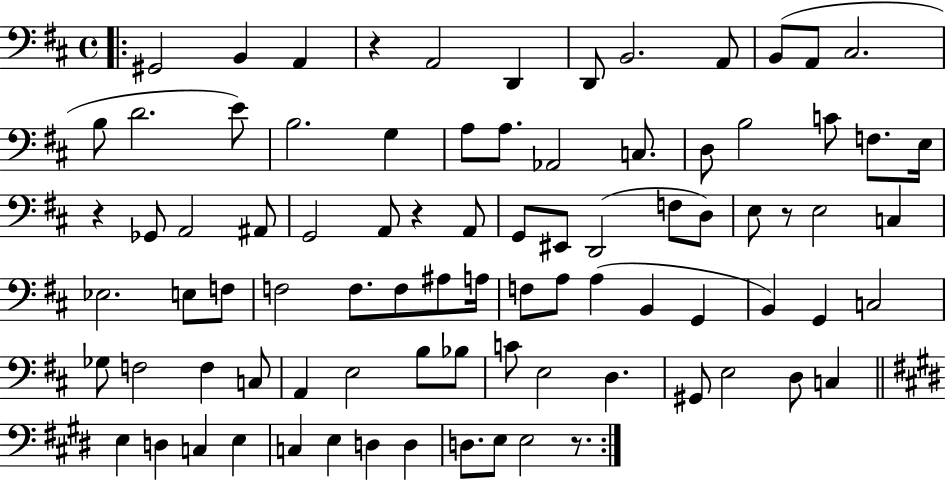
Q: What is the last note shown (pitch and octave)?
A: E3